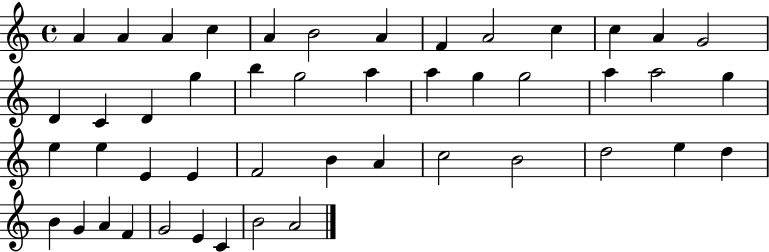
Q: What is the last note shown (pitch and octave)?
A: A4